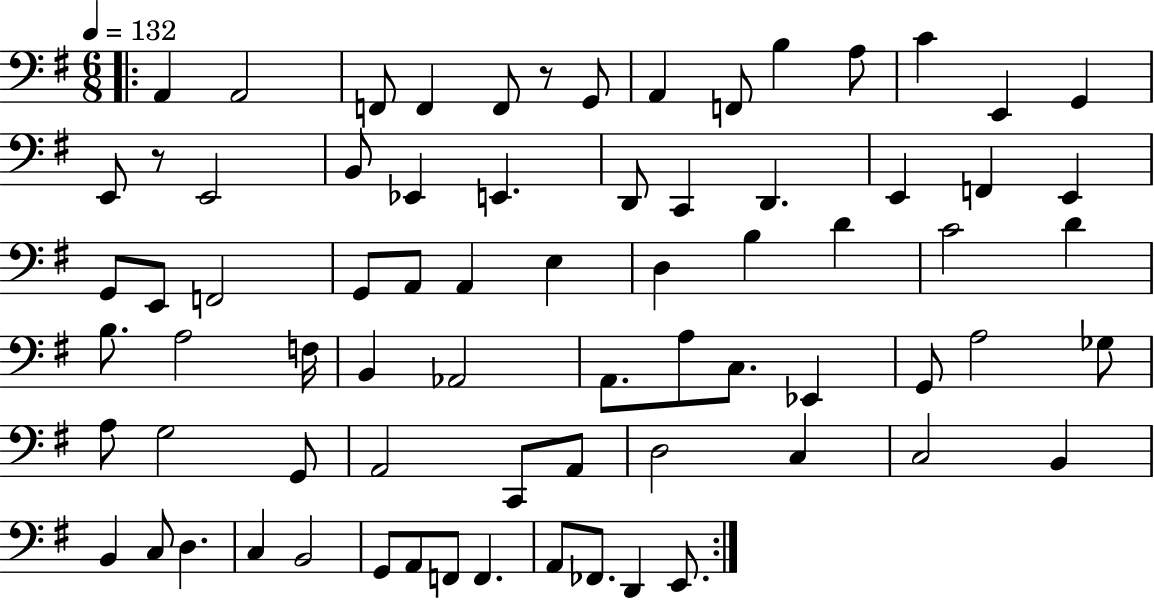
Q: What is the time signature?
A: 6/8